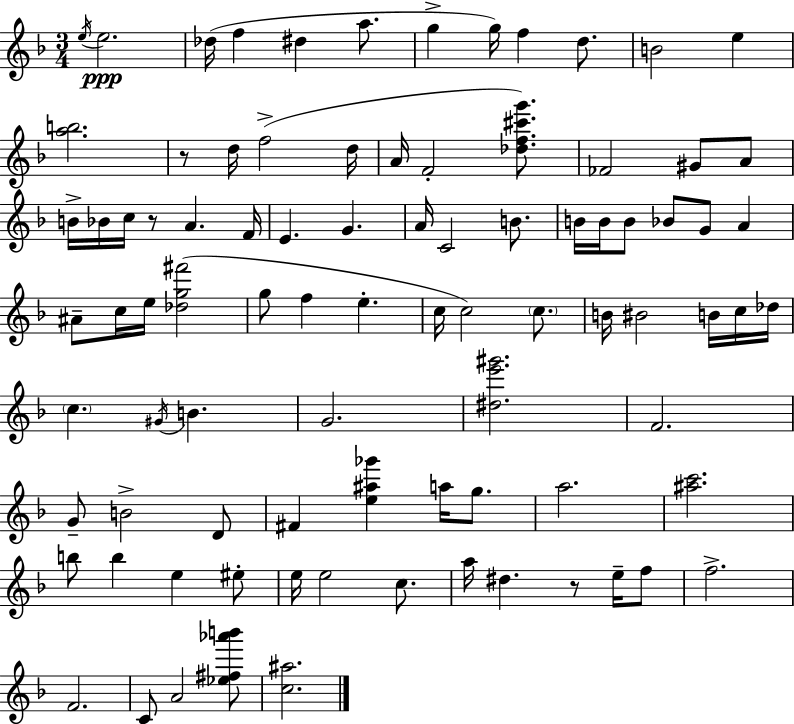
X:1
T:
M:3/4
L:1/8
K:Dm
{/e/2} !ppp!e6 | (_d/2 f2 ^d2 a3/2 | !accent!g2 g/2) f2 d3/2 | =B4 e2 |
[a=b]6 | z d/2 (!accent!f4 d/2 | A/2 .F4 [_df^c'g']3/2) | _F4 ^G A |
!accent!=B/2 _B/2 c/2 z A3 F/2 | E3 G3 | A/2 C4 =B3/2 | =B/2 =B/2 =B _B G A2 |
!tenuto!^A c/2 e/2 ([_dg^f']4 | g f2 .e3 | c/2 c4) c3/2 | =B/2 ^B4 =B/2 c/2 _d/2 |
c3 {/^G/2} =B3 | G6 | [^de'^g']6 | F6 |
!tenuto!G !accent!=B4 D | ^F2 [e^a_g']2 =a/2 =g3/2 | a6 | [^ac']6 |
=b =b2 e2 .^e | e/2 e4 c3/2 | a/2 ^d3 z !tenuto!e/2 f | !accent!f6 |
F6 | C A4 [_e^f_a'=b'] | [c^a]6 |]